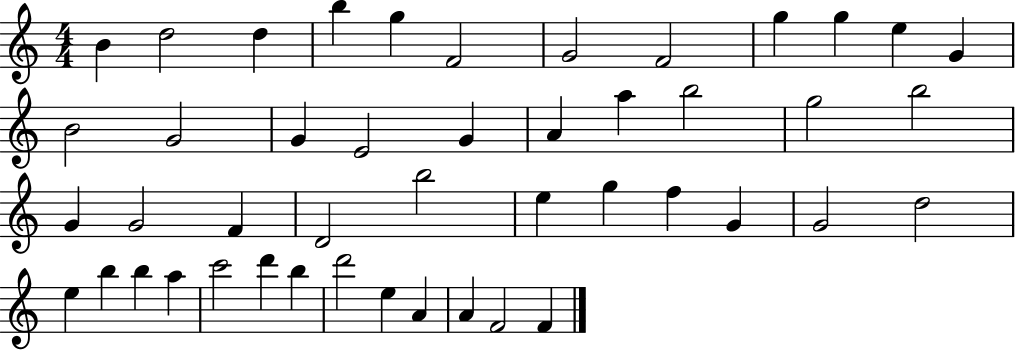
B4/q D5/h D5/q B5/q G5/q F4/h G4/h F4/h G5/q G5/q E5/q G4/q B4/h G4/h G4/q E4/h G4/q A4/q A5/q B5/h G5/h B5/h G4/q G4/h F4/q D4/h B5/h E5/q G5/q F5/q G4/q G4/h D5/h E5/q B5/q B5/q A5/q C6/h D6/q B5/q D6/h E5/q A4/q A4/q F4/h F4/q